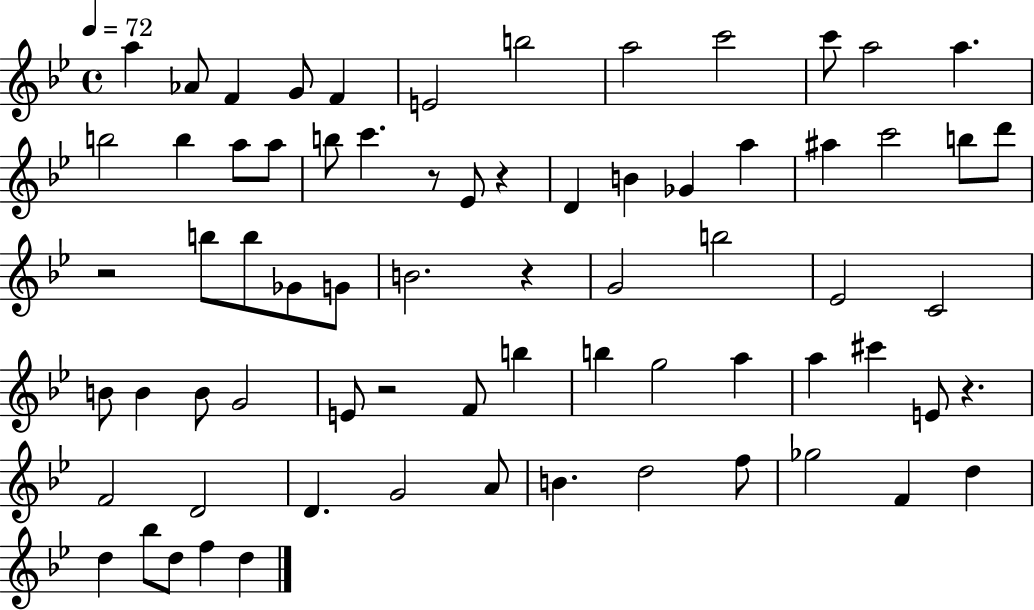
A5/q Ab4/e F4/q G4/e F4/q E4/h B5/h A5/h C6/h C6/e A5/h A5/q. B5/h B5/q A5/e A5/e B5/e C6/q. R/e Eb4/e R/q D4/q B4/q Gb4/q A5/q A#5/q C6/h B5/e D6/e R/h B5/e B5/e Gb4/e G4/e B4/h. R/q G4/h B5/h Eb4/h C4/h B4/e B4/q B4/e G4/h E4/e R/h F4/e B5/q B5/q G5/h A5/q A5/q C#6/q E4/e R/q. F4/h D4/h D4/q. G4/h A4/e B4/q. D5/h F5/e Gb5/h F4/q D5/q D5/q Bb5/e D5/e F5/q D5/q